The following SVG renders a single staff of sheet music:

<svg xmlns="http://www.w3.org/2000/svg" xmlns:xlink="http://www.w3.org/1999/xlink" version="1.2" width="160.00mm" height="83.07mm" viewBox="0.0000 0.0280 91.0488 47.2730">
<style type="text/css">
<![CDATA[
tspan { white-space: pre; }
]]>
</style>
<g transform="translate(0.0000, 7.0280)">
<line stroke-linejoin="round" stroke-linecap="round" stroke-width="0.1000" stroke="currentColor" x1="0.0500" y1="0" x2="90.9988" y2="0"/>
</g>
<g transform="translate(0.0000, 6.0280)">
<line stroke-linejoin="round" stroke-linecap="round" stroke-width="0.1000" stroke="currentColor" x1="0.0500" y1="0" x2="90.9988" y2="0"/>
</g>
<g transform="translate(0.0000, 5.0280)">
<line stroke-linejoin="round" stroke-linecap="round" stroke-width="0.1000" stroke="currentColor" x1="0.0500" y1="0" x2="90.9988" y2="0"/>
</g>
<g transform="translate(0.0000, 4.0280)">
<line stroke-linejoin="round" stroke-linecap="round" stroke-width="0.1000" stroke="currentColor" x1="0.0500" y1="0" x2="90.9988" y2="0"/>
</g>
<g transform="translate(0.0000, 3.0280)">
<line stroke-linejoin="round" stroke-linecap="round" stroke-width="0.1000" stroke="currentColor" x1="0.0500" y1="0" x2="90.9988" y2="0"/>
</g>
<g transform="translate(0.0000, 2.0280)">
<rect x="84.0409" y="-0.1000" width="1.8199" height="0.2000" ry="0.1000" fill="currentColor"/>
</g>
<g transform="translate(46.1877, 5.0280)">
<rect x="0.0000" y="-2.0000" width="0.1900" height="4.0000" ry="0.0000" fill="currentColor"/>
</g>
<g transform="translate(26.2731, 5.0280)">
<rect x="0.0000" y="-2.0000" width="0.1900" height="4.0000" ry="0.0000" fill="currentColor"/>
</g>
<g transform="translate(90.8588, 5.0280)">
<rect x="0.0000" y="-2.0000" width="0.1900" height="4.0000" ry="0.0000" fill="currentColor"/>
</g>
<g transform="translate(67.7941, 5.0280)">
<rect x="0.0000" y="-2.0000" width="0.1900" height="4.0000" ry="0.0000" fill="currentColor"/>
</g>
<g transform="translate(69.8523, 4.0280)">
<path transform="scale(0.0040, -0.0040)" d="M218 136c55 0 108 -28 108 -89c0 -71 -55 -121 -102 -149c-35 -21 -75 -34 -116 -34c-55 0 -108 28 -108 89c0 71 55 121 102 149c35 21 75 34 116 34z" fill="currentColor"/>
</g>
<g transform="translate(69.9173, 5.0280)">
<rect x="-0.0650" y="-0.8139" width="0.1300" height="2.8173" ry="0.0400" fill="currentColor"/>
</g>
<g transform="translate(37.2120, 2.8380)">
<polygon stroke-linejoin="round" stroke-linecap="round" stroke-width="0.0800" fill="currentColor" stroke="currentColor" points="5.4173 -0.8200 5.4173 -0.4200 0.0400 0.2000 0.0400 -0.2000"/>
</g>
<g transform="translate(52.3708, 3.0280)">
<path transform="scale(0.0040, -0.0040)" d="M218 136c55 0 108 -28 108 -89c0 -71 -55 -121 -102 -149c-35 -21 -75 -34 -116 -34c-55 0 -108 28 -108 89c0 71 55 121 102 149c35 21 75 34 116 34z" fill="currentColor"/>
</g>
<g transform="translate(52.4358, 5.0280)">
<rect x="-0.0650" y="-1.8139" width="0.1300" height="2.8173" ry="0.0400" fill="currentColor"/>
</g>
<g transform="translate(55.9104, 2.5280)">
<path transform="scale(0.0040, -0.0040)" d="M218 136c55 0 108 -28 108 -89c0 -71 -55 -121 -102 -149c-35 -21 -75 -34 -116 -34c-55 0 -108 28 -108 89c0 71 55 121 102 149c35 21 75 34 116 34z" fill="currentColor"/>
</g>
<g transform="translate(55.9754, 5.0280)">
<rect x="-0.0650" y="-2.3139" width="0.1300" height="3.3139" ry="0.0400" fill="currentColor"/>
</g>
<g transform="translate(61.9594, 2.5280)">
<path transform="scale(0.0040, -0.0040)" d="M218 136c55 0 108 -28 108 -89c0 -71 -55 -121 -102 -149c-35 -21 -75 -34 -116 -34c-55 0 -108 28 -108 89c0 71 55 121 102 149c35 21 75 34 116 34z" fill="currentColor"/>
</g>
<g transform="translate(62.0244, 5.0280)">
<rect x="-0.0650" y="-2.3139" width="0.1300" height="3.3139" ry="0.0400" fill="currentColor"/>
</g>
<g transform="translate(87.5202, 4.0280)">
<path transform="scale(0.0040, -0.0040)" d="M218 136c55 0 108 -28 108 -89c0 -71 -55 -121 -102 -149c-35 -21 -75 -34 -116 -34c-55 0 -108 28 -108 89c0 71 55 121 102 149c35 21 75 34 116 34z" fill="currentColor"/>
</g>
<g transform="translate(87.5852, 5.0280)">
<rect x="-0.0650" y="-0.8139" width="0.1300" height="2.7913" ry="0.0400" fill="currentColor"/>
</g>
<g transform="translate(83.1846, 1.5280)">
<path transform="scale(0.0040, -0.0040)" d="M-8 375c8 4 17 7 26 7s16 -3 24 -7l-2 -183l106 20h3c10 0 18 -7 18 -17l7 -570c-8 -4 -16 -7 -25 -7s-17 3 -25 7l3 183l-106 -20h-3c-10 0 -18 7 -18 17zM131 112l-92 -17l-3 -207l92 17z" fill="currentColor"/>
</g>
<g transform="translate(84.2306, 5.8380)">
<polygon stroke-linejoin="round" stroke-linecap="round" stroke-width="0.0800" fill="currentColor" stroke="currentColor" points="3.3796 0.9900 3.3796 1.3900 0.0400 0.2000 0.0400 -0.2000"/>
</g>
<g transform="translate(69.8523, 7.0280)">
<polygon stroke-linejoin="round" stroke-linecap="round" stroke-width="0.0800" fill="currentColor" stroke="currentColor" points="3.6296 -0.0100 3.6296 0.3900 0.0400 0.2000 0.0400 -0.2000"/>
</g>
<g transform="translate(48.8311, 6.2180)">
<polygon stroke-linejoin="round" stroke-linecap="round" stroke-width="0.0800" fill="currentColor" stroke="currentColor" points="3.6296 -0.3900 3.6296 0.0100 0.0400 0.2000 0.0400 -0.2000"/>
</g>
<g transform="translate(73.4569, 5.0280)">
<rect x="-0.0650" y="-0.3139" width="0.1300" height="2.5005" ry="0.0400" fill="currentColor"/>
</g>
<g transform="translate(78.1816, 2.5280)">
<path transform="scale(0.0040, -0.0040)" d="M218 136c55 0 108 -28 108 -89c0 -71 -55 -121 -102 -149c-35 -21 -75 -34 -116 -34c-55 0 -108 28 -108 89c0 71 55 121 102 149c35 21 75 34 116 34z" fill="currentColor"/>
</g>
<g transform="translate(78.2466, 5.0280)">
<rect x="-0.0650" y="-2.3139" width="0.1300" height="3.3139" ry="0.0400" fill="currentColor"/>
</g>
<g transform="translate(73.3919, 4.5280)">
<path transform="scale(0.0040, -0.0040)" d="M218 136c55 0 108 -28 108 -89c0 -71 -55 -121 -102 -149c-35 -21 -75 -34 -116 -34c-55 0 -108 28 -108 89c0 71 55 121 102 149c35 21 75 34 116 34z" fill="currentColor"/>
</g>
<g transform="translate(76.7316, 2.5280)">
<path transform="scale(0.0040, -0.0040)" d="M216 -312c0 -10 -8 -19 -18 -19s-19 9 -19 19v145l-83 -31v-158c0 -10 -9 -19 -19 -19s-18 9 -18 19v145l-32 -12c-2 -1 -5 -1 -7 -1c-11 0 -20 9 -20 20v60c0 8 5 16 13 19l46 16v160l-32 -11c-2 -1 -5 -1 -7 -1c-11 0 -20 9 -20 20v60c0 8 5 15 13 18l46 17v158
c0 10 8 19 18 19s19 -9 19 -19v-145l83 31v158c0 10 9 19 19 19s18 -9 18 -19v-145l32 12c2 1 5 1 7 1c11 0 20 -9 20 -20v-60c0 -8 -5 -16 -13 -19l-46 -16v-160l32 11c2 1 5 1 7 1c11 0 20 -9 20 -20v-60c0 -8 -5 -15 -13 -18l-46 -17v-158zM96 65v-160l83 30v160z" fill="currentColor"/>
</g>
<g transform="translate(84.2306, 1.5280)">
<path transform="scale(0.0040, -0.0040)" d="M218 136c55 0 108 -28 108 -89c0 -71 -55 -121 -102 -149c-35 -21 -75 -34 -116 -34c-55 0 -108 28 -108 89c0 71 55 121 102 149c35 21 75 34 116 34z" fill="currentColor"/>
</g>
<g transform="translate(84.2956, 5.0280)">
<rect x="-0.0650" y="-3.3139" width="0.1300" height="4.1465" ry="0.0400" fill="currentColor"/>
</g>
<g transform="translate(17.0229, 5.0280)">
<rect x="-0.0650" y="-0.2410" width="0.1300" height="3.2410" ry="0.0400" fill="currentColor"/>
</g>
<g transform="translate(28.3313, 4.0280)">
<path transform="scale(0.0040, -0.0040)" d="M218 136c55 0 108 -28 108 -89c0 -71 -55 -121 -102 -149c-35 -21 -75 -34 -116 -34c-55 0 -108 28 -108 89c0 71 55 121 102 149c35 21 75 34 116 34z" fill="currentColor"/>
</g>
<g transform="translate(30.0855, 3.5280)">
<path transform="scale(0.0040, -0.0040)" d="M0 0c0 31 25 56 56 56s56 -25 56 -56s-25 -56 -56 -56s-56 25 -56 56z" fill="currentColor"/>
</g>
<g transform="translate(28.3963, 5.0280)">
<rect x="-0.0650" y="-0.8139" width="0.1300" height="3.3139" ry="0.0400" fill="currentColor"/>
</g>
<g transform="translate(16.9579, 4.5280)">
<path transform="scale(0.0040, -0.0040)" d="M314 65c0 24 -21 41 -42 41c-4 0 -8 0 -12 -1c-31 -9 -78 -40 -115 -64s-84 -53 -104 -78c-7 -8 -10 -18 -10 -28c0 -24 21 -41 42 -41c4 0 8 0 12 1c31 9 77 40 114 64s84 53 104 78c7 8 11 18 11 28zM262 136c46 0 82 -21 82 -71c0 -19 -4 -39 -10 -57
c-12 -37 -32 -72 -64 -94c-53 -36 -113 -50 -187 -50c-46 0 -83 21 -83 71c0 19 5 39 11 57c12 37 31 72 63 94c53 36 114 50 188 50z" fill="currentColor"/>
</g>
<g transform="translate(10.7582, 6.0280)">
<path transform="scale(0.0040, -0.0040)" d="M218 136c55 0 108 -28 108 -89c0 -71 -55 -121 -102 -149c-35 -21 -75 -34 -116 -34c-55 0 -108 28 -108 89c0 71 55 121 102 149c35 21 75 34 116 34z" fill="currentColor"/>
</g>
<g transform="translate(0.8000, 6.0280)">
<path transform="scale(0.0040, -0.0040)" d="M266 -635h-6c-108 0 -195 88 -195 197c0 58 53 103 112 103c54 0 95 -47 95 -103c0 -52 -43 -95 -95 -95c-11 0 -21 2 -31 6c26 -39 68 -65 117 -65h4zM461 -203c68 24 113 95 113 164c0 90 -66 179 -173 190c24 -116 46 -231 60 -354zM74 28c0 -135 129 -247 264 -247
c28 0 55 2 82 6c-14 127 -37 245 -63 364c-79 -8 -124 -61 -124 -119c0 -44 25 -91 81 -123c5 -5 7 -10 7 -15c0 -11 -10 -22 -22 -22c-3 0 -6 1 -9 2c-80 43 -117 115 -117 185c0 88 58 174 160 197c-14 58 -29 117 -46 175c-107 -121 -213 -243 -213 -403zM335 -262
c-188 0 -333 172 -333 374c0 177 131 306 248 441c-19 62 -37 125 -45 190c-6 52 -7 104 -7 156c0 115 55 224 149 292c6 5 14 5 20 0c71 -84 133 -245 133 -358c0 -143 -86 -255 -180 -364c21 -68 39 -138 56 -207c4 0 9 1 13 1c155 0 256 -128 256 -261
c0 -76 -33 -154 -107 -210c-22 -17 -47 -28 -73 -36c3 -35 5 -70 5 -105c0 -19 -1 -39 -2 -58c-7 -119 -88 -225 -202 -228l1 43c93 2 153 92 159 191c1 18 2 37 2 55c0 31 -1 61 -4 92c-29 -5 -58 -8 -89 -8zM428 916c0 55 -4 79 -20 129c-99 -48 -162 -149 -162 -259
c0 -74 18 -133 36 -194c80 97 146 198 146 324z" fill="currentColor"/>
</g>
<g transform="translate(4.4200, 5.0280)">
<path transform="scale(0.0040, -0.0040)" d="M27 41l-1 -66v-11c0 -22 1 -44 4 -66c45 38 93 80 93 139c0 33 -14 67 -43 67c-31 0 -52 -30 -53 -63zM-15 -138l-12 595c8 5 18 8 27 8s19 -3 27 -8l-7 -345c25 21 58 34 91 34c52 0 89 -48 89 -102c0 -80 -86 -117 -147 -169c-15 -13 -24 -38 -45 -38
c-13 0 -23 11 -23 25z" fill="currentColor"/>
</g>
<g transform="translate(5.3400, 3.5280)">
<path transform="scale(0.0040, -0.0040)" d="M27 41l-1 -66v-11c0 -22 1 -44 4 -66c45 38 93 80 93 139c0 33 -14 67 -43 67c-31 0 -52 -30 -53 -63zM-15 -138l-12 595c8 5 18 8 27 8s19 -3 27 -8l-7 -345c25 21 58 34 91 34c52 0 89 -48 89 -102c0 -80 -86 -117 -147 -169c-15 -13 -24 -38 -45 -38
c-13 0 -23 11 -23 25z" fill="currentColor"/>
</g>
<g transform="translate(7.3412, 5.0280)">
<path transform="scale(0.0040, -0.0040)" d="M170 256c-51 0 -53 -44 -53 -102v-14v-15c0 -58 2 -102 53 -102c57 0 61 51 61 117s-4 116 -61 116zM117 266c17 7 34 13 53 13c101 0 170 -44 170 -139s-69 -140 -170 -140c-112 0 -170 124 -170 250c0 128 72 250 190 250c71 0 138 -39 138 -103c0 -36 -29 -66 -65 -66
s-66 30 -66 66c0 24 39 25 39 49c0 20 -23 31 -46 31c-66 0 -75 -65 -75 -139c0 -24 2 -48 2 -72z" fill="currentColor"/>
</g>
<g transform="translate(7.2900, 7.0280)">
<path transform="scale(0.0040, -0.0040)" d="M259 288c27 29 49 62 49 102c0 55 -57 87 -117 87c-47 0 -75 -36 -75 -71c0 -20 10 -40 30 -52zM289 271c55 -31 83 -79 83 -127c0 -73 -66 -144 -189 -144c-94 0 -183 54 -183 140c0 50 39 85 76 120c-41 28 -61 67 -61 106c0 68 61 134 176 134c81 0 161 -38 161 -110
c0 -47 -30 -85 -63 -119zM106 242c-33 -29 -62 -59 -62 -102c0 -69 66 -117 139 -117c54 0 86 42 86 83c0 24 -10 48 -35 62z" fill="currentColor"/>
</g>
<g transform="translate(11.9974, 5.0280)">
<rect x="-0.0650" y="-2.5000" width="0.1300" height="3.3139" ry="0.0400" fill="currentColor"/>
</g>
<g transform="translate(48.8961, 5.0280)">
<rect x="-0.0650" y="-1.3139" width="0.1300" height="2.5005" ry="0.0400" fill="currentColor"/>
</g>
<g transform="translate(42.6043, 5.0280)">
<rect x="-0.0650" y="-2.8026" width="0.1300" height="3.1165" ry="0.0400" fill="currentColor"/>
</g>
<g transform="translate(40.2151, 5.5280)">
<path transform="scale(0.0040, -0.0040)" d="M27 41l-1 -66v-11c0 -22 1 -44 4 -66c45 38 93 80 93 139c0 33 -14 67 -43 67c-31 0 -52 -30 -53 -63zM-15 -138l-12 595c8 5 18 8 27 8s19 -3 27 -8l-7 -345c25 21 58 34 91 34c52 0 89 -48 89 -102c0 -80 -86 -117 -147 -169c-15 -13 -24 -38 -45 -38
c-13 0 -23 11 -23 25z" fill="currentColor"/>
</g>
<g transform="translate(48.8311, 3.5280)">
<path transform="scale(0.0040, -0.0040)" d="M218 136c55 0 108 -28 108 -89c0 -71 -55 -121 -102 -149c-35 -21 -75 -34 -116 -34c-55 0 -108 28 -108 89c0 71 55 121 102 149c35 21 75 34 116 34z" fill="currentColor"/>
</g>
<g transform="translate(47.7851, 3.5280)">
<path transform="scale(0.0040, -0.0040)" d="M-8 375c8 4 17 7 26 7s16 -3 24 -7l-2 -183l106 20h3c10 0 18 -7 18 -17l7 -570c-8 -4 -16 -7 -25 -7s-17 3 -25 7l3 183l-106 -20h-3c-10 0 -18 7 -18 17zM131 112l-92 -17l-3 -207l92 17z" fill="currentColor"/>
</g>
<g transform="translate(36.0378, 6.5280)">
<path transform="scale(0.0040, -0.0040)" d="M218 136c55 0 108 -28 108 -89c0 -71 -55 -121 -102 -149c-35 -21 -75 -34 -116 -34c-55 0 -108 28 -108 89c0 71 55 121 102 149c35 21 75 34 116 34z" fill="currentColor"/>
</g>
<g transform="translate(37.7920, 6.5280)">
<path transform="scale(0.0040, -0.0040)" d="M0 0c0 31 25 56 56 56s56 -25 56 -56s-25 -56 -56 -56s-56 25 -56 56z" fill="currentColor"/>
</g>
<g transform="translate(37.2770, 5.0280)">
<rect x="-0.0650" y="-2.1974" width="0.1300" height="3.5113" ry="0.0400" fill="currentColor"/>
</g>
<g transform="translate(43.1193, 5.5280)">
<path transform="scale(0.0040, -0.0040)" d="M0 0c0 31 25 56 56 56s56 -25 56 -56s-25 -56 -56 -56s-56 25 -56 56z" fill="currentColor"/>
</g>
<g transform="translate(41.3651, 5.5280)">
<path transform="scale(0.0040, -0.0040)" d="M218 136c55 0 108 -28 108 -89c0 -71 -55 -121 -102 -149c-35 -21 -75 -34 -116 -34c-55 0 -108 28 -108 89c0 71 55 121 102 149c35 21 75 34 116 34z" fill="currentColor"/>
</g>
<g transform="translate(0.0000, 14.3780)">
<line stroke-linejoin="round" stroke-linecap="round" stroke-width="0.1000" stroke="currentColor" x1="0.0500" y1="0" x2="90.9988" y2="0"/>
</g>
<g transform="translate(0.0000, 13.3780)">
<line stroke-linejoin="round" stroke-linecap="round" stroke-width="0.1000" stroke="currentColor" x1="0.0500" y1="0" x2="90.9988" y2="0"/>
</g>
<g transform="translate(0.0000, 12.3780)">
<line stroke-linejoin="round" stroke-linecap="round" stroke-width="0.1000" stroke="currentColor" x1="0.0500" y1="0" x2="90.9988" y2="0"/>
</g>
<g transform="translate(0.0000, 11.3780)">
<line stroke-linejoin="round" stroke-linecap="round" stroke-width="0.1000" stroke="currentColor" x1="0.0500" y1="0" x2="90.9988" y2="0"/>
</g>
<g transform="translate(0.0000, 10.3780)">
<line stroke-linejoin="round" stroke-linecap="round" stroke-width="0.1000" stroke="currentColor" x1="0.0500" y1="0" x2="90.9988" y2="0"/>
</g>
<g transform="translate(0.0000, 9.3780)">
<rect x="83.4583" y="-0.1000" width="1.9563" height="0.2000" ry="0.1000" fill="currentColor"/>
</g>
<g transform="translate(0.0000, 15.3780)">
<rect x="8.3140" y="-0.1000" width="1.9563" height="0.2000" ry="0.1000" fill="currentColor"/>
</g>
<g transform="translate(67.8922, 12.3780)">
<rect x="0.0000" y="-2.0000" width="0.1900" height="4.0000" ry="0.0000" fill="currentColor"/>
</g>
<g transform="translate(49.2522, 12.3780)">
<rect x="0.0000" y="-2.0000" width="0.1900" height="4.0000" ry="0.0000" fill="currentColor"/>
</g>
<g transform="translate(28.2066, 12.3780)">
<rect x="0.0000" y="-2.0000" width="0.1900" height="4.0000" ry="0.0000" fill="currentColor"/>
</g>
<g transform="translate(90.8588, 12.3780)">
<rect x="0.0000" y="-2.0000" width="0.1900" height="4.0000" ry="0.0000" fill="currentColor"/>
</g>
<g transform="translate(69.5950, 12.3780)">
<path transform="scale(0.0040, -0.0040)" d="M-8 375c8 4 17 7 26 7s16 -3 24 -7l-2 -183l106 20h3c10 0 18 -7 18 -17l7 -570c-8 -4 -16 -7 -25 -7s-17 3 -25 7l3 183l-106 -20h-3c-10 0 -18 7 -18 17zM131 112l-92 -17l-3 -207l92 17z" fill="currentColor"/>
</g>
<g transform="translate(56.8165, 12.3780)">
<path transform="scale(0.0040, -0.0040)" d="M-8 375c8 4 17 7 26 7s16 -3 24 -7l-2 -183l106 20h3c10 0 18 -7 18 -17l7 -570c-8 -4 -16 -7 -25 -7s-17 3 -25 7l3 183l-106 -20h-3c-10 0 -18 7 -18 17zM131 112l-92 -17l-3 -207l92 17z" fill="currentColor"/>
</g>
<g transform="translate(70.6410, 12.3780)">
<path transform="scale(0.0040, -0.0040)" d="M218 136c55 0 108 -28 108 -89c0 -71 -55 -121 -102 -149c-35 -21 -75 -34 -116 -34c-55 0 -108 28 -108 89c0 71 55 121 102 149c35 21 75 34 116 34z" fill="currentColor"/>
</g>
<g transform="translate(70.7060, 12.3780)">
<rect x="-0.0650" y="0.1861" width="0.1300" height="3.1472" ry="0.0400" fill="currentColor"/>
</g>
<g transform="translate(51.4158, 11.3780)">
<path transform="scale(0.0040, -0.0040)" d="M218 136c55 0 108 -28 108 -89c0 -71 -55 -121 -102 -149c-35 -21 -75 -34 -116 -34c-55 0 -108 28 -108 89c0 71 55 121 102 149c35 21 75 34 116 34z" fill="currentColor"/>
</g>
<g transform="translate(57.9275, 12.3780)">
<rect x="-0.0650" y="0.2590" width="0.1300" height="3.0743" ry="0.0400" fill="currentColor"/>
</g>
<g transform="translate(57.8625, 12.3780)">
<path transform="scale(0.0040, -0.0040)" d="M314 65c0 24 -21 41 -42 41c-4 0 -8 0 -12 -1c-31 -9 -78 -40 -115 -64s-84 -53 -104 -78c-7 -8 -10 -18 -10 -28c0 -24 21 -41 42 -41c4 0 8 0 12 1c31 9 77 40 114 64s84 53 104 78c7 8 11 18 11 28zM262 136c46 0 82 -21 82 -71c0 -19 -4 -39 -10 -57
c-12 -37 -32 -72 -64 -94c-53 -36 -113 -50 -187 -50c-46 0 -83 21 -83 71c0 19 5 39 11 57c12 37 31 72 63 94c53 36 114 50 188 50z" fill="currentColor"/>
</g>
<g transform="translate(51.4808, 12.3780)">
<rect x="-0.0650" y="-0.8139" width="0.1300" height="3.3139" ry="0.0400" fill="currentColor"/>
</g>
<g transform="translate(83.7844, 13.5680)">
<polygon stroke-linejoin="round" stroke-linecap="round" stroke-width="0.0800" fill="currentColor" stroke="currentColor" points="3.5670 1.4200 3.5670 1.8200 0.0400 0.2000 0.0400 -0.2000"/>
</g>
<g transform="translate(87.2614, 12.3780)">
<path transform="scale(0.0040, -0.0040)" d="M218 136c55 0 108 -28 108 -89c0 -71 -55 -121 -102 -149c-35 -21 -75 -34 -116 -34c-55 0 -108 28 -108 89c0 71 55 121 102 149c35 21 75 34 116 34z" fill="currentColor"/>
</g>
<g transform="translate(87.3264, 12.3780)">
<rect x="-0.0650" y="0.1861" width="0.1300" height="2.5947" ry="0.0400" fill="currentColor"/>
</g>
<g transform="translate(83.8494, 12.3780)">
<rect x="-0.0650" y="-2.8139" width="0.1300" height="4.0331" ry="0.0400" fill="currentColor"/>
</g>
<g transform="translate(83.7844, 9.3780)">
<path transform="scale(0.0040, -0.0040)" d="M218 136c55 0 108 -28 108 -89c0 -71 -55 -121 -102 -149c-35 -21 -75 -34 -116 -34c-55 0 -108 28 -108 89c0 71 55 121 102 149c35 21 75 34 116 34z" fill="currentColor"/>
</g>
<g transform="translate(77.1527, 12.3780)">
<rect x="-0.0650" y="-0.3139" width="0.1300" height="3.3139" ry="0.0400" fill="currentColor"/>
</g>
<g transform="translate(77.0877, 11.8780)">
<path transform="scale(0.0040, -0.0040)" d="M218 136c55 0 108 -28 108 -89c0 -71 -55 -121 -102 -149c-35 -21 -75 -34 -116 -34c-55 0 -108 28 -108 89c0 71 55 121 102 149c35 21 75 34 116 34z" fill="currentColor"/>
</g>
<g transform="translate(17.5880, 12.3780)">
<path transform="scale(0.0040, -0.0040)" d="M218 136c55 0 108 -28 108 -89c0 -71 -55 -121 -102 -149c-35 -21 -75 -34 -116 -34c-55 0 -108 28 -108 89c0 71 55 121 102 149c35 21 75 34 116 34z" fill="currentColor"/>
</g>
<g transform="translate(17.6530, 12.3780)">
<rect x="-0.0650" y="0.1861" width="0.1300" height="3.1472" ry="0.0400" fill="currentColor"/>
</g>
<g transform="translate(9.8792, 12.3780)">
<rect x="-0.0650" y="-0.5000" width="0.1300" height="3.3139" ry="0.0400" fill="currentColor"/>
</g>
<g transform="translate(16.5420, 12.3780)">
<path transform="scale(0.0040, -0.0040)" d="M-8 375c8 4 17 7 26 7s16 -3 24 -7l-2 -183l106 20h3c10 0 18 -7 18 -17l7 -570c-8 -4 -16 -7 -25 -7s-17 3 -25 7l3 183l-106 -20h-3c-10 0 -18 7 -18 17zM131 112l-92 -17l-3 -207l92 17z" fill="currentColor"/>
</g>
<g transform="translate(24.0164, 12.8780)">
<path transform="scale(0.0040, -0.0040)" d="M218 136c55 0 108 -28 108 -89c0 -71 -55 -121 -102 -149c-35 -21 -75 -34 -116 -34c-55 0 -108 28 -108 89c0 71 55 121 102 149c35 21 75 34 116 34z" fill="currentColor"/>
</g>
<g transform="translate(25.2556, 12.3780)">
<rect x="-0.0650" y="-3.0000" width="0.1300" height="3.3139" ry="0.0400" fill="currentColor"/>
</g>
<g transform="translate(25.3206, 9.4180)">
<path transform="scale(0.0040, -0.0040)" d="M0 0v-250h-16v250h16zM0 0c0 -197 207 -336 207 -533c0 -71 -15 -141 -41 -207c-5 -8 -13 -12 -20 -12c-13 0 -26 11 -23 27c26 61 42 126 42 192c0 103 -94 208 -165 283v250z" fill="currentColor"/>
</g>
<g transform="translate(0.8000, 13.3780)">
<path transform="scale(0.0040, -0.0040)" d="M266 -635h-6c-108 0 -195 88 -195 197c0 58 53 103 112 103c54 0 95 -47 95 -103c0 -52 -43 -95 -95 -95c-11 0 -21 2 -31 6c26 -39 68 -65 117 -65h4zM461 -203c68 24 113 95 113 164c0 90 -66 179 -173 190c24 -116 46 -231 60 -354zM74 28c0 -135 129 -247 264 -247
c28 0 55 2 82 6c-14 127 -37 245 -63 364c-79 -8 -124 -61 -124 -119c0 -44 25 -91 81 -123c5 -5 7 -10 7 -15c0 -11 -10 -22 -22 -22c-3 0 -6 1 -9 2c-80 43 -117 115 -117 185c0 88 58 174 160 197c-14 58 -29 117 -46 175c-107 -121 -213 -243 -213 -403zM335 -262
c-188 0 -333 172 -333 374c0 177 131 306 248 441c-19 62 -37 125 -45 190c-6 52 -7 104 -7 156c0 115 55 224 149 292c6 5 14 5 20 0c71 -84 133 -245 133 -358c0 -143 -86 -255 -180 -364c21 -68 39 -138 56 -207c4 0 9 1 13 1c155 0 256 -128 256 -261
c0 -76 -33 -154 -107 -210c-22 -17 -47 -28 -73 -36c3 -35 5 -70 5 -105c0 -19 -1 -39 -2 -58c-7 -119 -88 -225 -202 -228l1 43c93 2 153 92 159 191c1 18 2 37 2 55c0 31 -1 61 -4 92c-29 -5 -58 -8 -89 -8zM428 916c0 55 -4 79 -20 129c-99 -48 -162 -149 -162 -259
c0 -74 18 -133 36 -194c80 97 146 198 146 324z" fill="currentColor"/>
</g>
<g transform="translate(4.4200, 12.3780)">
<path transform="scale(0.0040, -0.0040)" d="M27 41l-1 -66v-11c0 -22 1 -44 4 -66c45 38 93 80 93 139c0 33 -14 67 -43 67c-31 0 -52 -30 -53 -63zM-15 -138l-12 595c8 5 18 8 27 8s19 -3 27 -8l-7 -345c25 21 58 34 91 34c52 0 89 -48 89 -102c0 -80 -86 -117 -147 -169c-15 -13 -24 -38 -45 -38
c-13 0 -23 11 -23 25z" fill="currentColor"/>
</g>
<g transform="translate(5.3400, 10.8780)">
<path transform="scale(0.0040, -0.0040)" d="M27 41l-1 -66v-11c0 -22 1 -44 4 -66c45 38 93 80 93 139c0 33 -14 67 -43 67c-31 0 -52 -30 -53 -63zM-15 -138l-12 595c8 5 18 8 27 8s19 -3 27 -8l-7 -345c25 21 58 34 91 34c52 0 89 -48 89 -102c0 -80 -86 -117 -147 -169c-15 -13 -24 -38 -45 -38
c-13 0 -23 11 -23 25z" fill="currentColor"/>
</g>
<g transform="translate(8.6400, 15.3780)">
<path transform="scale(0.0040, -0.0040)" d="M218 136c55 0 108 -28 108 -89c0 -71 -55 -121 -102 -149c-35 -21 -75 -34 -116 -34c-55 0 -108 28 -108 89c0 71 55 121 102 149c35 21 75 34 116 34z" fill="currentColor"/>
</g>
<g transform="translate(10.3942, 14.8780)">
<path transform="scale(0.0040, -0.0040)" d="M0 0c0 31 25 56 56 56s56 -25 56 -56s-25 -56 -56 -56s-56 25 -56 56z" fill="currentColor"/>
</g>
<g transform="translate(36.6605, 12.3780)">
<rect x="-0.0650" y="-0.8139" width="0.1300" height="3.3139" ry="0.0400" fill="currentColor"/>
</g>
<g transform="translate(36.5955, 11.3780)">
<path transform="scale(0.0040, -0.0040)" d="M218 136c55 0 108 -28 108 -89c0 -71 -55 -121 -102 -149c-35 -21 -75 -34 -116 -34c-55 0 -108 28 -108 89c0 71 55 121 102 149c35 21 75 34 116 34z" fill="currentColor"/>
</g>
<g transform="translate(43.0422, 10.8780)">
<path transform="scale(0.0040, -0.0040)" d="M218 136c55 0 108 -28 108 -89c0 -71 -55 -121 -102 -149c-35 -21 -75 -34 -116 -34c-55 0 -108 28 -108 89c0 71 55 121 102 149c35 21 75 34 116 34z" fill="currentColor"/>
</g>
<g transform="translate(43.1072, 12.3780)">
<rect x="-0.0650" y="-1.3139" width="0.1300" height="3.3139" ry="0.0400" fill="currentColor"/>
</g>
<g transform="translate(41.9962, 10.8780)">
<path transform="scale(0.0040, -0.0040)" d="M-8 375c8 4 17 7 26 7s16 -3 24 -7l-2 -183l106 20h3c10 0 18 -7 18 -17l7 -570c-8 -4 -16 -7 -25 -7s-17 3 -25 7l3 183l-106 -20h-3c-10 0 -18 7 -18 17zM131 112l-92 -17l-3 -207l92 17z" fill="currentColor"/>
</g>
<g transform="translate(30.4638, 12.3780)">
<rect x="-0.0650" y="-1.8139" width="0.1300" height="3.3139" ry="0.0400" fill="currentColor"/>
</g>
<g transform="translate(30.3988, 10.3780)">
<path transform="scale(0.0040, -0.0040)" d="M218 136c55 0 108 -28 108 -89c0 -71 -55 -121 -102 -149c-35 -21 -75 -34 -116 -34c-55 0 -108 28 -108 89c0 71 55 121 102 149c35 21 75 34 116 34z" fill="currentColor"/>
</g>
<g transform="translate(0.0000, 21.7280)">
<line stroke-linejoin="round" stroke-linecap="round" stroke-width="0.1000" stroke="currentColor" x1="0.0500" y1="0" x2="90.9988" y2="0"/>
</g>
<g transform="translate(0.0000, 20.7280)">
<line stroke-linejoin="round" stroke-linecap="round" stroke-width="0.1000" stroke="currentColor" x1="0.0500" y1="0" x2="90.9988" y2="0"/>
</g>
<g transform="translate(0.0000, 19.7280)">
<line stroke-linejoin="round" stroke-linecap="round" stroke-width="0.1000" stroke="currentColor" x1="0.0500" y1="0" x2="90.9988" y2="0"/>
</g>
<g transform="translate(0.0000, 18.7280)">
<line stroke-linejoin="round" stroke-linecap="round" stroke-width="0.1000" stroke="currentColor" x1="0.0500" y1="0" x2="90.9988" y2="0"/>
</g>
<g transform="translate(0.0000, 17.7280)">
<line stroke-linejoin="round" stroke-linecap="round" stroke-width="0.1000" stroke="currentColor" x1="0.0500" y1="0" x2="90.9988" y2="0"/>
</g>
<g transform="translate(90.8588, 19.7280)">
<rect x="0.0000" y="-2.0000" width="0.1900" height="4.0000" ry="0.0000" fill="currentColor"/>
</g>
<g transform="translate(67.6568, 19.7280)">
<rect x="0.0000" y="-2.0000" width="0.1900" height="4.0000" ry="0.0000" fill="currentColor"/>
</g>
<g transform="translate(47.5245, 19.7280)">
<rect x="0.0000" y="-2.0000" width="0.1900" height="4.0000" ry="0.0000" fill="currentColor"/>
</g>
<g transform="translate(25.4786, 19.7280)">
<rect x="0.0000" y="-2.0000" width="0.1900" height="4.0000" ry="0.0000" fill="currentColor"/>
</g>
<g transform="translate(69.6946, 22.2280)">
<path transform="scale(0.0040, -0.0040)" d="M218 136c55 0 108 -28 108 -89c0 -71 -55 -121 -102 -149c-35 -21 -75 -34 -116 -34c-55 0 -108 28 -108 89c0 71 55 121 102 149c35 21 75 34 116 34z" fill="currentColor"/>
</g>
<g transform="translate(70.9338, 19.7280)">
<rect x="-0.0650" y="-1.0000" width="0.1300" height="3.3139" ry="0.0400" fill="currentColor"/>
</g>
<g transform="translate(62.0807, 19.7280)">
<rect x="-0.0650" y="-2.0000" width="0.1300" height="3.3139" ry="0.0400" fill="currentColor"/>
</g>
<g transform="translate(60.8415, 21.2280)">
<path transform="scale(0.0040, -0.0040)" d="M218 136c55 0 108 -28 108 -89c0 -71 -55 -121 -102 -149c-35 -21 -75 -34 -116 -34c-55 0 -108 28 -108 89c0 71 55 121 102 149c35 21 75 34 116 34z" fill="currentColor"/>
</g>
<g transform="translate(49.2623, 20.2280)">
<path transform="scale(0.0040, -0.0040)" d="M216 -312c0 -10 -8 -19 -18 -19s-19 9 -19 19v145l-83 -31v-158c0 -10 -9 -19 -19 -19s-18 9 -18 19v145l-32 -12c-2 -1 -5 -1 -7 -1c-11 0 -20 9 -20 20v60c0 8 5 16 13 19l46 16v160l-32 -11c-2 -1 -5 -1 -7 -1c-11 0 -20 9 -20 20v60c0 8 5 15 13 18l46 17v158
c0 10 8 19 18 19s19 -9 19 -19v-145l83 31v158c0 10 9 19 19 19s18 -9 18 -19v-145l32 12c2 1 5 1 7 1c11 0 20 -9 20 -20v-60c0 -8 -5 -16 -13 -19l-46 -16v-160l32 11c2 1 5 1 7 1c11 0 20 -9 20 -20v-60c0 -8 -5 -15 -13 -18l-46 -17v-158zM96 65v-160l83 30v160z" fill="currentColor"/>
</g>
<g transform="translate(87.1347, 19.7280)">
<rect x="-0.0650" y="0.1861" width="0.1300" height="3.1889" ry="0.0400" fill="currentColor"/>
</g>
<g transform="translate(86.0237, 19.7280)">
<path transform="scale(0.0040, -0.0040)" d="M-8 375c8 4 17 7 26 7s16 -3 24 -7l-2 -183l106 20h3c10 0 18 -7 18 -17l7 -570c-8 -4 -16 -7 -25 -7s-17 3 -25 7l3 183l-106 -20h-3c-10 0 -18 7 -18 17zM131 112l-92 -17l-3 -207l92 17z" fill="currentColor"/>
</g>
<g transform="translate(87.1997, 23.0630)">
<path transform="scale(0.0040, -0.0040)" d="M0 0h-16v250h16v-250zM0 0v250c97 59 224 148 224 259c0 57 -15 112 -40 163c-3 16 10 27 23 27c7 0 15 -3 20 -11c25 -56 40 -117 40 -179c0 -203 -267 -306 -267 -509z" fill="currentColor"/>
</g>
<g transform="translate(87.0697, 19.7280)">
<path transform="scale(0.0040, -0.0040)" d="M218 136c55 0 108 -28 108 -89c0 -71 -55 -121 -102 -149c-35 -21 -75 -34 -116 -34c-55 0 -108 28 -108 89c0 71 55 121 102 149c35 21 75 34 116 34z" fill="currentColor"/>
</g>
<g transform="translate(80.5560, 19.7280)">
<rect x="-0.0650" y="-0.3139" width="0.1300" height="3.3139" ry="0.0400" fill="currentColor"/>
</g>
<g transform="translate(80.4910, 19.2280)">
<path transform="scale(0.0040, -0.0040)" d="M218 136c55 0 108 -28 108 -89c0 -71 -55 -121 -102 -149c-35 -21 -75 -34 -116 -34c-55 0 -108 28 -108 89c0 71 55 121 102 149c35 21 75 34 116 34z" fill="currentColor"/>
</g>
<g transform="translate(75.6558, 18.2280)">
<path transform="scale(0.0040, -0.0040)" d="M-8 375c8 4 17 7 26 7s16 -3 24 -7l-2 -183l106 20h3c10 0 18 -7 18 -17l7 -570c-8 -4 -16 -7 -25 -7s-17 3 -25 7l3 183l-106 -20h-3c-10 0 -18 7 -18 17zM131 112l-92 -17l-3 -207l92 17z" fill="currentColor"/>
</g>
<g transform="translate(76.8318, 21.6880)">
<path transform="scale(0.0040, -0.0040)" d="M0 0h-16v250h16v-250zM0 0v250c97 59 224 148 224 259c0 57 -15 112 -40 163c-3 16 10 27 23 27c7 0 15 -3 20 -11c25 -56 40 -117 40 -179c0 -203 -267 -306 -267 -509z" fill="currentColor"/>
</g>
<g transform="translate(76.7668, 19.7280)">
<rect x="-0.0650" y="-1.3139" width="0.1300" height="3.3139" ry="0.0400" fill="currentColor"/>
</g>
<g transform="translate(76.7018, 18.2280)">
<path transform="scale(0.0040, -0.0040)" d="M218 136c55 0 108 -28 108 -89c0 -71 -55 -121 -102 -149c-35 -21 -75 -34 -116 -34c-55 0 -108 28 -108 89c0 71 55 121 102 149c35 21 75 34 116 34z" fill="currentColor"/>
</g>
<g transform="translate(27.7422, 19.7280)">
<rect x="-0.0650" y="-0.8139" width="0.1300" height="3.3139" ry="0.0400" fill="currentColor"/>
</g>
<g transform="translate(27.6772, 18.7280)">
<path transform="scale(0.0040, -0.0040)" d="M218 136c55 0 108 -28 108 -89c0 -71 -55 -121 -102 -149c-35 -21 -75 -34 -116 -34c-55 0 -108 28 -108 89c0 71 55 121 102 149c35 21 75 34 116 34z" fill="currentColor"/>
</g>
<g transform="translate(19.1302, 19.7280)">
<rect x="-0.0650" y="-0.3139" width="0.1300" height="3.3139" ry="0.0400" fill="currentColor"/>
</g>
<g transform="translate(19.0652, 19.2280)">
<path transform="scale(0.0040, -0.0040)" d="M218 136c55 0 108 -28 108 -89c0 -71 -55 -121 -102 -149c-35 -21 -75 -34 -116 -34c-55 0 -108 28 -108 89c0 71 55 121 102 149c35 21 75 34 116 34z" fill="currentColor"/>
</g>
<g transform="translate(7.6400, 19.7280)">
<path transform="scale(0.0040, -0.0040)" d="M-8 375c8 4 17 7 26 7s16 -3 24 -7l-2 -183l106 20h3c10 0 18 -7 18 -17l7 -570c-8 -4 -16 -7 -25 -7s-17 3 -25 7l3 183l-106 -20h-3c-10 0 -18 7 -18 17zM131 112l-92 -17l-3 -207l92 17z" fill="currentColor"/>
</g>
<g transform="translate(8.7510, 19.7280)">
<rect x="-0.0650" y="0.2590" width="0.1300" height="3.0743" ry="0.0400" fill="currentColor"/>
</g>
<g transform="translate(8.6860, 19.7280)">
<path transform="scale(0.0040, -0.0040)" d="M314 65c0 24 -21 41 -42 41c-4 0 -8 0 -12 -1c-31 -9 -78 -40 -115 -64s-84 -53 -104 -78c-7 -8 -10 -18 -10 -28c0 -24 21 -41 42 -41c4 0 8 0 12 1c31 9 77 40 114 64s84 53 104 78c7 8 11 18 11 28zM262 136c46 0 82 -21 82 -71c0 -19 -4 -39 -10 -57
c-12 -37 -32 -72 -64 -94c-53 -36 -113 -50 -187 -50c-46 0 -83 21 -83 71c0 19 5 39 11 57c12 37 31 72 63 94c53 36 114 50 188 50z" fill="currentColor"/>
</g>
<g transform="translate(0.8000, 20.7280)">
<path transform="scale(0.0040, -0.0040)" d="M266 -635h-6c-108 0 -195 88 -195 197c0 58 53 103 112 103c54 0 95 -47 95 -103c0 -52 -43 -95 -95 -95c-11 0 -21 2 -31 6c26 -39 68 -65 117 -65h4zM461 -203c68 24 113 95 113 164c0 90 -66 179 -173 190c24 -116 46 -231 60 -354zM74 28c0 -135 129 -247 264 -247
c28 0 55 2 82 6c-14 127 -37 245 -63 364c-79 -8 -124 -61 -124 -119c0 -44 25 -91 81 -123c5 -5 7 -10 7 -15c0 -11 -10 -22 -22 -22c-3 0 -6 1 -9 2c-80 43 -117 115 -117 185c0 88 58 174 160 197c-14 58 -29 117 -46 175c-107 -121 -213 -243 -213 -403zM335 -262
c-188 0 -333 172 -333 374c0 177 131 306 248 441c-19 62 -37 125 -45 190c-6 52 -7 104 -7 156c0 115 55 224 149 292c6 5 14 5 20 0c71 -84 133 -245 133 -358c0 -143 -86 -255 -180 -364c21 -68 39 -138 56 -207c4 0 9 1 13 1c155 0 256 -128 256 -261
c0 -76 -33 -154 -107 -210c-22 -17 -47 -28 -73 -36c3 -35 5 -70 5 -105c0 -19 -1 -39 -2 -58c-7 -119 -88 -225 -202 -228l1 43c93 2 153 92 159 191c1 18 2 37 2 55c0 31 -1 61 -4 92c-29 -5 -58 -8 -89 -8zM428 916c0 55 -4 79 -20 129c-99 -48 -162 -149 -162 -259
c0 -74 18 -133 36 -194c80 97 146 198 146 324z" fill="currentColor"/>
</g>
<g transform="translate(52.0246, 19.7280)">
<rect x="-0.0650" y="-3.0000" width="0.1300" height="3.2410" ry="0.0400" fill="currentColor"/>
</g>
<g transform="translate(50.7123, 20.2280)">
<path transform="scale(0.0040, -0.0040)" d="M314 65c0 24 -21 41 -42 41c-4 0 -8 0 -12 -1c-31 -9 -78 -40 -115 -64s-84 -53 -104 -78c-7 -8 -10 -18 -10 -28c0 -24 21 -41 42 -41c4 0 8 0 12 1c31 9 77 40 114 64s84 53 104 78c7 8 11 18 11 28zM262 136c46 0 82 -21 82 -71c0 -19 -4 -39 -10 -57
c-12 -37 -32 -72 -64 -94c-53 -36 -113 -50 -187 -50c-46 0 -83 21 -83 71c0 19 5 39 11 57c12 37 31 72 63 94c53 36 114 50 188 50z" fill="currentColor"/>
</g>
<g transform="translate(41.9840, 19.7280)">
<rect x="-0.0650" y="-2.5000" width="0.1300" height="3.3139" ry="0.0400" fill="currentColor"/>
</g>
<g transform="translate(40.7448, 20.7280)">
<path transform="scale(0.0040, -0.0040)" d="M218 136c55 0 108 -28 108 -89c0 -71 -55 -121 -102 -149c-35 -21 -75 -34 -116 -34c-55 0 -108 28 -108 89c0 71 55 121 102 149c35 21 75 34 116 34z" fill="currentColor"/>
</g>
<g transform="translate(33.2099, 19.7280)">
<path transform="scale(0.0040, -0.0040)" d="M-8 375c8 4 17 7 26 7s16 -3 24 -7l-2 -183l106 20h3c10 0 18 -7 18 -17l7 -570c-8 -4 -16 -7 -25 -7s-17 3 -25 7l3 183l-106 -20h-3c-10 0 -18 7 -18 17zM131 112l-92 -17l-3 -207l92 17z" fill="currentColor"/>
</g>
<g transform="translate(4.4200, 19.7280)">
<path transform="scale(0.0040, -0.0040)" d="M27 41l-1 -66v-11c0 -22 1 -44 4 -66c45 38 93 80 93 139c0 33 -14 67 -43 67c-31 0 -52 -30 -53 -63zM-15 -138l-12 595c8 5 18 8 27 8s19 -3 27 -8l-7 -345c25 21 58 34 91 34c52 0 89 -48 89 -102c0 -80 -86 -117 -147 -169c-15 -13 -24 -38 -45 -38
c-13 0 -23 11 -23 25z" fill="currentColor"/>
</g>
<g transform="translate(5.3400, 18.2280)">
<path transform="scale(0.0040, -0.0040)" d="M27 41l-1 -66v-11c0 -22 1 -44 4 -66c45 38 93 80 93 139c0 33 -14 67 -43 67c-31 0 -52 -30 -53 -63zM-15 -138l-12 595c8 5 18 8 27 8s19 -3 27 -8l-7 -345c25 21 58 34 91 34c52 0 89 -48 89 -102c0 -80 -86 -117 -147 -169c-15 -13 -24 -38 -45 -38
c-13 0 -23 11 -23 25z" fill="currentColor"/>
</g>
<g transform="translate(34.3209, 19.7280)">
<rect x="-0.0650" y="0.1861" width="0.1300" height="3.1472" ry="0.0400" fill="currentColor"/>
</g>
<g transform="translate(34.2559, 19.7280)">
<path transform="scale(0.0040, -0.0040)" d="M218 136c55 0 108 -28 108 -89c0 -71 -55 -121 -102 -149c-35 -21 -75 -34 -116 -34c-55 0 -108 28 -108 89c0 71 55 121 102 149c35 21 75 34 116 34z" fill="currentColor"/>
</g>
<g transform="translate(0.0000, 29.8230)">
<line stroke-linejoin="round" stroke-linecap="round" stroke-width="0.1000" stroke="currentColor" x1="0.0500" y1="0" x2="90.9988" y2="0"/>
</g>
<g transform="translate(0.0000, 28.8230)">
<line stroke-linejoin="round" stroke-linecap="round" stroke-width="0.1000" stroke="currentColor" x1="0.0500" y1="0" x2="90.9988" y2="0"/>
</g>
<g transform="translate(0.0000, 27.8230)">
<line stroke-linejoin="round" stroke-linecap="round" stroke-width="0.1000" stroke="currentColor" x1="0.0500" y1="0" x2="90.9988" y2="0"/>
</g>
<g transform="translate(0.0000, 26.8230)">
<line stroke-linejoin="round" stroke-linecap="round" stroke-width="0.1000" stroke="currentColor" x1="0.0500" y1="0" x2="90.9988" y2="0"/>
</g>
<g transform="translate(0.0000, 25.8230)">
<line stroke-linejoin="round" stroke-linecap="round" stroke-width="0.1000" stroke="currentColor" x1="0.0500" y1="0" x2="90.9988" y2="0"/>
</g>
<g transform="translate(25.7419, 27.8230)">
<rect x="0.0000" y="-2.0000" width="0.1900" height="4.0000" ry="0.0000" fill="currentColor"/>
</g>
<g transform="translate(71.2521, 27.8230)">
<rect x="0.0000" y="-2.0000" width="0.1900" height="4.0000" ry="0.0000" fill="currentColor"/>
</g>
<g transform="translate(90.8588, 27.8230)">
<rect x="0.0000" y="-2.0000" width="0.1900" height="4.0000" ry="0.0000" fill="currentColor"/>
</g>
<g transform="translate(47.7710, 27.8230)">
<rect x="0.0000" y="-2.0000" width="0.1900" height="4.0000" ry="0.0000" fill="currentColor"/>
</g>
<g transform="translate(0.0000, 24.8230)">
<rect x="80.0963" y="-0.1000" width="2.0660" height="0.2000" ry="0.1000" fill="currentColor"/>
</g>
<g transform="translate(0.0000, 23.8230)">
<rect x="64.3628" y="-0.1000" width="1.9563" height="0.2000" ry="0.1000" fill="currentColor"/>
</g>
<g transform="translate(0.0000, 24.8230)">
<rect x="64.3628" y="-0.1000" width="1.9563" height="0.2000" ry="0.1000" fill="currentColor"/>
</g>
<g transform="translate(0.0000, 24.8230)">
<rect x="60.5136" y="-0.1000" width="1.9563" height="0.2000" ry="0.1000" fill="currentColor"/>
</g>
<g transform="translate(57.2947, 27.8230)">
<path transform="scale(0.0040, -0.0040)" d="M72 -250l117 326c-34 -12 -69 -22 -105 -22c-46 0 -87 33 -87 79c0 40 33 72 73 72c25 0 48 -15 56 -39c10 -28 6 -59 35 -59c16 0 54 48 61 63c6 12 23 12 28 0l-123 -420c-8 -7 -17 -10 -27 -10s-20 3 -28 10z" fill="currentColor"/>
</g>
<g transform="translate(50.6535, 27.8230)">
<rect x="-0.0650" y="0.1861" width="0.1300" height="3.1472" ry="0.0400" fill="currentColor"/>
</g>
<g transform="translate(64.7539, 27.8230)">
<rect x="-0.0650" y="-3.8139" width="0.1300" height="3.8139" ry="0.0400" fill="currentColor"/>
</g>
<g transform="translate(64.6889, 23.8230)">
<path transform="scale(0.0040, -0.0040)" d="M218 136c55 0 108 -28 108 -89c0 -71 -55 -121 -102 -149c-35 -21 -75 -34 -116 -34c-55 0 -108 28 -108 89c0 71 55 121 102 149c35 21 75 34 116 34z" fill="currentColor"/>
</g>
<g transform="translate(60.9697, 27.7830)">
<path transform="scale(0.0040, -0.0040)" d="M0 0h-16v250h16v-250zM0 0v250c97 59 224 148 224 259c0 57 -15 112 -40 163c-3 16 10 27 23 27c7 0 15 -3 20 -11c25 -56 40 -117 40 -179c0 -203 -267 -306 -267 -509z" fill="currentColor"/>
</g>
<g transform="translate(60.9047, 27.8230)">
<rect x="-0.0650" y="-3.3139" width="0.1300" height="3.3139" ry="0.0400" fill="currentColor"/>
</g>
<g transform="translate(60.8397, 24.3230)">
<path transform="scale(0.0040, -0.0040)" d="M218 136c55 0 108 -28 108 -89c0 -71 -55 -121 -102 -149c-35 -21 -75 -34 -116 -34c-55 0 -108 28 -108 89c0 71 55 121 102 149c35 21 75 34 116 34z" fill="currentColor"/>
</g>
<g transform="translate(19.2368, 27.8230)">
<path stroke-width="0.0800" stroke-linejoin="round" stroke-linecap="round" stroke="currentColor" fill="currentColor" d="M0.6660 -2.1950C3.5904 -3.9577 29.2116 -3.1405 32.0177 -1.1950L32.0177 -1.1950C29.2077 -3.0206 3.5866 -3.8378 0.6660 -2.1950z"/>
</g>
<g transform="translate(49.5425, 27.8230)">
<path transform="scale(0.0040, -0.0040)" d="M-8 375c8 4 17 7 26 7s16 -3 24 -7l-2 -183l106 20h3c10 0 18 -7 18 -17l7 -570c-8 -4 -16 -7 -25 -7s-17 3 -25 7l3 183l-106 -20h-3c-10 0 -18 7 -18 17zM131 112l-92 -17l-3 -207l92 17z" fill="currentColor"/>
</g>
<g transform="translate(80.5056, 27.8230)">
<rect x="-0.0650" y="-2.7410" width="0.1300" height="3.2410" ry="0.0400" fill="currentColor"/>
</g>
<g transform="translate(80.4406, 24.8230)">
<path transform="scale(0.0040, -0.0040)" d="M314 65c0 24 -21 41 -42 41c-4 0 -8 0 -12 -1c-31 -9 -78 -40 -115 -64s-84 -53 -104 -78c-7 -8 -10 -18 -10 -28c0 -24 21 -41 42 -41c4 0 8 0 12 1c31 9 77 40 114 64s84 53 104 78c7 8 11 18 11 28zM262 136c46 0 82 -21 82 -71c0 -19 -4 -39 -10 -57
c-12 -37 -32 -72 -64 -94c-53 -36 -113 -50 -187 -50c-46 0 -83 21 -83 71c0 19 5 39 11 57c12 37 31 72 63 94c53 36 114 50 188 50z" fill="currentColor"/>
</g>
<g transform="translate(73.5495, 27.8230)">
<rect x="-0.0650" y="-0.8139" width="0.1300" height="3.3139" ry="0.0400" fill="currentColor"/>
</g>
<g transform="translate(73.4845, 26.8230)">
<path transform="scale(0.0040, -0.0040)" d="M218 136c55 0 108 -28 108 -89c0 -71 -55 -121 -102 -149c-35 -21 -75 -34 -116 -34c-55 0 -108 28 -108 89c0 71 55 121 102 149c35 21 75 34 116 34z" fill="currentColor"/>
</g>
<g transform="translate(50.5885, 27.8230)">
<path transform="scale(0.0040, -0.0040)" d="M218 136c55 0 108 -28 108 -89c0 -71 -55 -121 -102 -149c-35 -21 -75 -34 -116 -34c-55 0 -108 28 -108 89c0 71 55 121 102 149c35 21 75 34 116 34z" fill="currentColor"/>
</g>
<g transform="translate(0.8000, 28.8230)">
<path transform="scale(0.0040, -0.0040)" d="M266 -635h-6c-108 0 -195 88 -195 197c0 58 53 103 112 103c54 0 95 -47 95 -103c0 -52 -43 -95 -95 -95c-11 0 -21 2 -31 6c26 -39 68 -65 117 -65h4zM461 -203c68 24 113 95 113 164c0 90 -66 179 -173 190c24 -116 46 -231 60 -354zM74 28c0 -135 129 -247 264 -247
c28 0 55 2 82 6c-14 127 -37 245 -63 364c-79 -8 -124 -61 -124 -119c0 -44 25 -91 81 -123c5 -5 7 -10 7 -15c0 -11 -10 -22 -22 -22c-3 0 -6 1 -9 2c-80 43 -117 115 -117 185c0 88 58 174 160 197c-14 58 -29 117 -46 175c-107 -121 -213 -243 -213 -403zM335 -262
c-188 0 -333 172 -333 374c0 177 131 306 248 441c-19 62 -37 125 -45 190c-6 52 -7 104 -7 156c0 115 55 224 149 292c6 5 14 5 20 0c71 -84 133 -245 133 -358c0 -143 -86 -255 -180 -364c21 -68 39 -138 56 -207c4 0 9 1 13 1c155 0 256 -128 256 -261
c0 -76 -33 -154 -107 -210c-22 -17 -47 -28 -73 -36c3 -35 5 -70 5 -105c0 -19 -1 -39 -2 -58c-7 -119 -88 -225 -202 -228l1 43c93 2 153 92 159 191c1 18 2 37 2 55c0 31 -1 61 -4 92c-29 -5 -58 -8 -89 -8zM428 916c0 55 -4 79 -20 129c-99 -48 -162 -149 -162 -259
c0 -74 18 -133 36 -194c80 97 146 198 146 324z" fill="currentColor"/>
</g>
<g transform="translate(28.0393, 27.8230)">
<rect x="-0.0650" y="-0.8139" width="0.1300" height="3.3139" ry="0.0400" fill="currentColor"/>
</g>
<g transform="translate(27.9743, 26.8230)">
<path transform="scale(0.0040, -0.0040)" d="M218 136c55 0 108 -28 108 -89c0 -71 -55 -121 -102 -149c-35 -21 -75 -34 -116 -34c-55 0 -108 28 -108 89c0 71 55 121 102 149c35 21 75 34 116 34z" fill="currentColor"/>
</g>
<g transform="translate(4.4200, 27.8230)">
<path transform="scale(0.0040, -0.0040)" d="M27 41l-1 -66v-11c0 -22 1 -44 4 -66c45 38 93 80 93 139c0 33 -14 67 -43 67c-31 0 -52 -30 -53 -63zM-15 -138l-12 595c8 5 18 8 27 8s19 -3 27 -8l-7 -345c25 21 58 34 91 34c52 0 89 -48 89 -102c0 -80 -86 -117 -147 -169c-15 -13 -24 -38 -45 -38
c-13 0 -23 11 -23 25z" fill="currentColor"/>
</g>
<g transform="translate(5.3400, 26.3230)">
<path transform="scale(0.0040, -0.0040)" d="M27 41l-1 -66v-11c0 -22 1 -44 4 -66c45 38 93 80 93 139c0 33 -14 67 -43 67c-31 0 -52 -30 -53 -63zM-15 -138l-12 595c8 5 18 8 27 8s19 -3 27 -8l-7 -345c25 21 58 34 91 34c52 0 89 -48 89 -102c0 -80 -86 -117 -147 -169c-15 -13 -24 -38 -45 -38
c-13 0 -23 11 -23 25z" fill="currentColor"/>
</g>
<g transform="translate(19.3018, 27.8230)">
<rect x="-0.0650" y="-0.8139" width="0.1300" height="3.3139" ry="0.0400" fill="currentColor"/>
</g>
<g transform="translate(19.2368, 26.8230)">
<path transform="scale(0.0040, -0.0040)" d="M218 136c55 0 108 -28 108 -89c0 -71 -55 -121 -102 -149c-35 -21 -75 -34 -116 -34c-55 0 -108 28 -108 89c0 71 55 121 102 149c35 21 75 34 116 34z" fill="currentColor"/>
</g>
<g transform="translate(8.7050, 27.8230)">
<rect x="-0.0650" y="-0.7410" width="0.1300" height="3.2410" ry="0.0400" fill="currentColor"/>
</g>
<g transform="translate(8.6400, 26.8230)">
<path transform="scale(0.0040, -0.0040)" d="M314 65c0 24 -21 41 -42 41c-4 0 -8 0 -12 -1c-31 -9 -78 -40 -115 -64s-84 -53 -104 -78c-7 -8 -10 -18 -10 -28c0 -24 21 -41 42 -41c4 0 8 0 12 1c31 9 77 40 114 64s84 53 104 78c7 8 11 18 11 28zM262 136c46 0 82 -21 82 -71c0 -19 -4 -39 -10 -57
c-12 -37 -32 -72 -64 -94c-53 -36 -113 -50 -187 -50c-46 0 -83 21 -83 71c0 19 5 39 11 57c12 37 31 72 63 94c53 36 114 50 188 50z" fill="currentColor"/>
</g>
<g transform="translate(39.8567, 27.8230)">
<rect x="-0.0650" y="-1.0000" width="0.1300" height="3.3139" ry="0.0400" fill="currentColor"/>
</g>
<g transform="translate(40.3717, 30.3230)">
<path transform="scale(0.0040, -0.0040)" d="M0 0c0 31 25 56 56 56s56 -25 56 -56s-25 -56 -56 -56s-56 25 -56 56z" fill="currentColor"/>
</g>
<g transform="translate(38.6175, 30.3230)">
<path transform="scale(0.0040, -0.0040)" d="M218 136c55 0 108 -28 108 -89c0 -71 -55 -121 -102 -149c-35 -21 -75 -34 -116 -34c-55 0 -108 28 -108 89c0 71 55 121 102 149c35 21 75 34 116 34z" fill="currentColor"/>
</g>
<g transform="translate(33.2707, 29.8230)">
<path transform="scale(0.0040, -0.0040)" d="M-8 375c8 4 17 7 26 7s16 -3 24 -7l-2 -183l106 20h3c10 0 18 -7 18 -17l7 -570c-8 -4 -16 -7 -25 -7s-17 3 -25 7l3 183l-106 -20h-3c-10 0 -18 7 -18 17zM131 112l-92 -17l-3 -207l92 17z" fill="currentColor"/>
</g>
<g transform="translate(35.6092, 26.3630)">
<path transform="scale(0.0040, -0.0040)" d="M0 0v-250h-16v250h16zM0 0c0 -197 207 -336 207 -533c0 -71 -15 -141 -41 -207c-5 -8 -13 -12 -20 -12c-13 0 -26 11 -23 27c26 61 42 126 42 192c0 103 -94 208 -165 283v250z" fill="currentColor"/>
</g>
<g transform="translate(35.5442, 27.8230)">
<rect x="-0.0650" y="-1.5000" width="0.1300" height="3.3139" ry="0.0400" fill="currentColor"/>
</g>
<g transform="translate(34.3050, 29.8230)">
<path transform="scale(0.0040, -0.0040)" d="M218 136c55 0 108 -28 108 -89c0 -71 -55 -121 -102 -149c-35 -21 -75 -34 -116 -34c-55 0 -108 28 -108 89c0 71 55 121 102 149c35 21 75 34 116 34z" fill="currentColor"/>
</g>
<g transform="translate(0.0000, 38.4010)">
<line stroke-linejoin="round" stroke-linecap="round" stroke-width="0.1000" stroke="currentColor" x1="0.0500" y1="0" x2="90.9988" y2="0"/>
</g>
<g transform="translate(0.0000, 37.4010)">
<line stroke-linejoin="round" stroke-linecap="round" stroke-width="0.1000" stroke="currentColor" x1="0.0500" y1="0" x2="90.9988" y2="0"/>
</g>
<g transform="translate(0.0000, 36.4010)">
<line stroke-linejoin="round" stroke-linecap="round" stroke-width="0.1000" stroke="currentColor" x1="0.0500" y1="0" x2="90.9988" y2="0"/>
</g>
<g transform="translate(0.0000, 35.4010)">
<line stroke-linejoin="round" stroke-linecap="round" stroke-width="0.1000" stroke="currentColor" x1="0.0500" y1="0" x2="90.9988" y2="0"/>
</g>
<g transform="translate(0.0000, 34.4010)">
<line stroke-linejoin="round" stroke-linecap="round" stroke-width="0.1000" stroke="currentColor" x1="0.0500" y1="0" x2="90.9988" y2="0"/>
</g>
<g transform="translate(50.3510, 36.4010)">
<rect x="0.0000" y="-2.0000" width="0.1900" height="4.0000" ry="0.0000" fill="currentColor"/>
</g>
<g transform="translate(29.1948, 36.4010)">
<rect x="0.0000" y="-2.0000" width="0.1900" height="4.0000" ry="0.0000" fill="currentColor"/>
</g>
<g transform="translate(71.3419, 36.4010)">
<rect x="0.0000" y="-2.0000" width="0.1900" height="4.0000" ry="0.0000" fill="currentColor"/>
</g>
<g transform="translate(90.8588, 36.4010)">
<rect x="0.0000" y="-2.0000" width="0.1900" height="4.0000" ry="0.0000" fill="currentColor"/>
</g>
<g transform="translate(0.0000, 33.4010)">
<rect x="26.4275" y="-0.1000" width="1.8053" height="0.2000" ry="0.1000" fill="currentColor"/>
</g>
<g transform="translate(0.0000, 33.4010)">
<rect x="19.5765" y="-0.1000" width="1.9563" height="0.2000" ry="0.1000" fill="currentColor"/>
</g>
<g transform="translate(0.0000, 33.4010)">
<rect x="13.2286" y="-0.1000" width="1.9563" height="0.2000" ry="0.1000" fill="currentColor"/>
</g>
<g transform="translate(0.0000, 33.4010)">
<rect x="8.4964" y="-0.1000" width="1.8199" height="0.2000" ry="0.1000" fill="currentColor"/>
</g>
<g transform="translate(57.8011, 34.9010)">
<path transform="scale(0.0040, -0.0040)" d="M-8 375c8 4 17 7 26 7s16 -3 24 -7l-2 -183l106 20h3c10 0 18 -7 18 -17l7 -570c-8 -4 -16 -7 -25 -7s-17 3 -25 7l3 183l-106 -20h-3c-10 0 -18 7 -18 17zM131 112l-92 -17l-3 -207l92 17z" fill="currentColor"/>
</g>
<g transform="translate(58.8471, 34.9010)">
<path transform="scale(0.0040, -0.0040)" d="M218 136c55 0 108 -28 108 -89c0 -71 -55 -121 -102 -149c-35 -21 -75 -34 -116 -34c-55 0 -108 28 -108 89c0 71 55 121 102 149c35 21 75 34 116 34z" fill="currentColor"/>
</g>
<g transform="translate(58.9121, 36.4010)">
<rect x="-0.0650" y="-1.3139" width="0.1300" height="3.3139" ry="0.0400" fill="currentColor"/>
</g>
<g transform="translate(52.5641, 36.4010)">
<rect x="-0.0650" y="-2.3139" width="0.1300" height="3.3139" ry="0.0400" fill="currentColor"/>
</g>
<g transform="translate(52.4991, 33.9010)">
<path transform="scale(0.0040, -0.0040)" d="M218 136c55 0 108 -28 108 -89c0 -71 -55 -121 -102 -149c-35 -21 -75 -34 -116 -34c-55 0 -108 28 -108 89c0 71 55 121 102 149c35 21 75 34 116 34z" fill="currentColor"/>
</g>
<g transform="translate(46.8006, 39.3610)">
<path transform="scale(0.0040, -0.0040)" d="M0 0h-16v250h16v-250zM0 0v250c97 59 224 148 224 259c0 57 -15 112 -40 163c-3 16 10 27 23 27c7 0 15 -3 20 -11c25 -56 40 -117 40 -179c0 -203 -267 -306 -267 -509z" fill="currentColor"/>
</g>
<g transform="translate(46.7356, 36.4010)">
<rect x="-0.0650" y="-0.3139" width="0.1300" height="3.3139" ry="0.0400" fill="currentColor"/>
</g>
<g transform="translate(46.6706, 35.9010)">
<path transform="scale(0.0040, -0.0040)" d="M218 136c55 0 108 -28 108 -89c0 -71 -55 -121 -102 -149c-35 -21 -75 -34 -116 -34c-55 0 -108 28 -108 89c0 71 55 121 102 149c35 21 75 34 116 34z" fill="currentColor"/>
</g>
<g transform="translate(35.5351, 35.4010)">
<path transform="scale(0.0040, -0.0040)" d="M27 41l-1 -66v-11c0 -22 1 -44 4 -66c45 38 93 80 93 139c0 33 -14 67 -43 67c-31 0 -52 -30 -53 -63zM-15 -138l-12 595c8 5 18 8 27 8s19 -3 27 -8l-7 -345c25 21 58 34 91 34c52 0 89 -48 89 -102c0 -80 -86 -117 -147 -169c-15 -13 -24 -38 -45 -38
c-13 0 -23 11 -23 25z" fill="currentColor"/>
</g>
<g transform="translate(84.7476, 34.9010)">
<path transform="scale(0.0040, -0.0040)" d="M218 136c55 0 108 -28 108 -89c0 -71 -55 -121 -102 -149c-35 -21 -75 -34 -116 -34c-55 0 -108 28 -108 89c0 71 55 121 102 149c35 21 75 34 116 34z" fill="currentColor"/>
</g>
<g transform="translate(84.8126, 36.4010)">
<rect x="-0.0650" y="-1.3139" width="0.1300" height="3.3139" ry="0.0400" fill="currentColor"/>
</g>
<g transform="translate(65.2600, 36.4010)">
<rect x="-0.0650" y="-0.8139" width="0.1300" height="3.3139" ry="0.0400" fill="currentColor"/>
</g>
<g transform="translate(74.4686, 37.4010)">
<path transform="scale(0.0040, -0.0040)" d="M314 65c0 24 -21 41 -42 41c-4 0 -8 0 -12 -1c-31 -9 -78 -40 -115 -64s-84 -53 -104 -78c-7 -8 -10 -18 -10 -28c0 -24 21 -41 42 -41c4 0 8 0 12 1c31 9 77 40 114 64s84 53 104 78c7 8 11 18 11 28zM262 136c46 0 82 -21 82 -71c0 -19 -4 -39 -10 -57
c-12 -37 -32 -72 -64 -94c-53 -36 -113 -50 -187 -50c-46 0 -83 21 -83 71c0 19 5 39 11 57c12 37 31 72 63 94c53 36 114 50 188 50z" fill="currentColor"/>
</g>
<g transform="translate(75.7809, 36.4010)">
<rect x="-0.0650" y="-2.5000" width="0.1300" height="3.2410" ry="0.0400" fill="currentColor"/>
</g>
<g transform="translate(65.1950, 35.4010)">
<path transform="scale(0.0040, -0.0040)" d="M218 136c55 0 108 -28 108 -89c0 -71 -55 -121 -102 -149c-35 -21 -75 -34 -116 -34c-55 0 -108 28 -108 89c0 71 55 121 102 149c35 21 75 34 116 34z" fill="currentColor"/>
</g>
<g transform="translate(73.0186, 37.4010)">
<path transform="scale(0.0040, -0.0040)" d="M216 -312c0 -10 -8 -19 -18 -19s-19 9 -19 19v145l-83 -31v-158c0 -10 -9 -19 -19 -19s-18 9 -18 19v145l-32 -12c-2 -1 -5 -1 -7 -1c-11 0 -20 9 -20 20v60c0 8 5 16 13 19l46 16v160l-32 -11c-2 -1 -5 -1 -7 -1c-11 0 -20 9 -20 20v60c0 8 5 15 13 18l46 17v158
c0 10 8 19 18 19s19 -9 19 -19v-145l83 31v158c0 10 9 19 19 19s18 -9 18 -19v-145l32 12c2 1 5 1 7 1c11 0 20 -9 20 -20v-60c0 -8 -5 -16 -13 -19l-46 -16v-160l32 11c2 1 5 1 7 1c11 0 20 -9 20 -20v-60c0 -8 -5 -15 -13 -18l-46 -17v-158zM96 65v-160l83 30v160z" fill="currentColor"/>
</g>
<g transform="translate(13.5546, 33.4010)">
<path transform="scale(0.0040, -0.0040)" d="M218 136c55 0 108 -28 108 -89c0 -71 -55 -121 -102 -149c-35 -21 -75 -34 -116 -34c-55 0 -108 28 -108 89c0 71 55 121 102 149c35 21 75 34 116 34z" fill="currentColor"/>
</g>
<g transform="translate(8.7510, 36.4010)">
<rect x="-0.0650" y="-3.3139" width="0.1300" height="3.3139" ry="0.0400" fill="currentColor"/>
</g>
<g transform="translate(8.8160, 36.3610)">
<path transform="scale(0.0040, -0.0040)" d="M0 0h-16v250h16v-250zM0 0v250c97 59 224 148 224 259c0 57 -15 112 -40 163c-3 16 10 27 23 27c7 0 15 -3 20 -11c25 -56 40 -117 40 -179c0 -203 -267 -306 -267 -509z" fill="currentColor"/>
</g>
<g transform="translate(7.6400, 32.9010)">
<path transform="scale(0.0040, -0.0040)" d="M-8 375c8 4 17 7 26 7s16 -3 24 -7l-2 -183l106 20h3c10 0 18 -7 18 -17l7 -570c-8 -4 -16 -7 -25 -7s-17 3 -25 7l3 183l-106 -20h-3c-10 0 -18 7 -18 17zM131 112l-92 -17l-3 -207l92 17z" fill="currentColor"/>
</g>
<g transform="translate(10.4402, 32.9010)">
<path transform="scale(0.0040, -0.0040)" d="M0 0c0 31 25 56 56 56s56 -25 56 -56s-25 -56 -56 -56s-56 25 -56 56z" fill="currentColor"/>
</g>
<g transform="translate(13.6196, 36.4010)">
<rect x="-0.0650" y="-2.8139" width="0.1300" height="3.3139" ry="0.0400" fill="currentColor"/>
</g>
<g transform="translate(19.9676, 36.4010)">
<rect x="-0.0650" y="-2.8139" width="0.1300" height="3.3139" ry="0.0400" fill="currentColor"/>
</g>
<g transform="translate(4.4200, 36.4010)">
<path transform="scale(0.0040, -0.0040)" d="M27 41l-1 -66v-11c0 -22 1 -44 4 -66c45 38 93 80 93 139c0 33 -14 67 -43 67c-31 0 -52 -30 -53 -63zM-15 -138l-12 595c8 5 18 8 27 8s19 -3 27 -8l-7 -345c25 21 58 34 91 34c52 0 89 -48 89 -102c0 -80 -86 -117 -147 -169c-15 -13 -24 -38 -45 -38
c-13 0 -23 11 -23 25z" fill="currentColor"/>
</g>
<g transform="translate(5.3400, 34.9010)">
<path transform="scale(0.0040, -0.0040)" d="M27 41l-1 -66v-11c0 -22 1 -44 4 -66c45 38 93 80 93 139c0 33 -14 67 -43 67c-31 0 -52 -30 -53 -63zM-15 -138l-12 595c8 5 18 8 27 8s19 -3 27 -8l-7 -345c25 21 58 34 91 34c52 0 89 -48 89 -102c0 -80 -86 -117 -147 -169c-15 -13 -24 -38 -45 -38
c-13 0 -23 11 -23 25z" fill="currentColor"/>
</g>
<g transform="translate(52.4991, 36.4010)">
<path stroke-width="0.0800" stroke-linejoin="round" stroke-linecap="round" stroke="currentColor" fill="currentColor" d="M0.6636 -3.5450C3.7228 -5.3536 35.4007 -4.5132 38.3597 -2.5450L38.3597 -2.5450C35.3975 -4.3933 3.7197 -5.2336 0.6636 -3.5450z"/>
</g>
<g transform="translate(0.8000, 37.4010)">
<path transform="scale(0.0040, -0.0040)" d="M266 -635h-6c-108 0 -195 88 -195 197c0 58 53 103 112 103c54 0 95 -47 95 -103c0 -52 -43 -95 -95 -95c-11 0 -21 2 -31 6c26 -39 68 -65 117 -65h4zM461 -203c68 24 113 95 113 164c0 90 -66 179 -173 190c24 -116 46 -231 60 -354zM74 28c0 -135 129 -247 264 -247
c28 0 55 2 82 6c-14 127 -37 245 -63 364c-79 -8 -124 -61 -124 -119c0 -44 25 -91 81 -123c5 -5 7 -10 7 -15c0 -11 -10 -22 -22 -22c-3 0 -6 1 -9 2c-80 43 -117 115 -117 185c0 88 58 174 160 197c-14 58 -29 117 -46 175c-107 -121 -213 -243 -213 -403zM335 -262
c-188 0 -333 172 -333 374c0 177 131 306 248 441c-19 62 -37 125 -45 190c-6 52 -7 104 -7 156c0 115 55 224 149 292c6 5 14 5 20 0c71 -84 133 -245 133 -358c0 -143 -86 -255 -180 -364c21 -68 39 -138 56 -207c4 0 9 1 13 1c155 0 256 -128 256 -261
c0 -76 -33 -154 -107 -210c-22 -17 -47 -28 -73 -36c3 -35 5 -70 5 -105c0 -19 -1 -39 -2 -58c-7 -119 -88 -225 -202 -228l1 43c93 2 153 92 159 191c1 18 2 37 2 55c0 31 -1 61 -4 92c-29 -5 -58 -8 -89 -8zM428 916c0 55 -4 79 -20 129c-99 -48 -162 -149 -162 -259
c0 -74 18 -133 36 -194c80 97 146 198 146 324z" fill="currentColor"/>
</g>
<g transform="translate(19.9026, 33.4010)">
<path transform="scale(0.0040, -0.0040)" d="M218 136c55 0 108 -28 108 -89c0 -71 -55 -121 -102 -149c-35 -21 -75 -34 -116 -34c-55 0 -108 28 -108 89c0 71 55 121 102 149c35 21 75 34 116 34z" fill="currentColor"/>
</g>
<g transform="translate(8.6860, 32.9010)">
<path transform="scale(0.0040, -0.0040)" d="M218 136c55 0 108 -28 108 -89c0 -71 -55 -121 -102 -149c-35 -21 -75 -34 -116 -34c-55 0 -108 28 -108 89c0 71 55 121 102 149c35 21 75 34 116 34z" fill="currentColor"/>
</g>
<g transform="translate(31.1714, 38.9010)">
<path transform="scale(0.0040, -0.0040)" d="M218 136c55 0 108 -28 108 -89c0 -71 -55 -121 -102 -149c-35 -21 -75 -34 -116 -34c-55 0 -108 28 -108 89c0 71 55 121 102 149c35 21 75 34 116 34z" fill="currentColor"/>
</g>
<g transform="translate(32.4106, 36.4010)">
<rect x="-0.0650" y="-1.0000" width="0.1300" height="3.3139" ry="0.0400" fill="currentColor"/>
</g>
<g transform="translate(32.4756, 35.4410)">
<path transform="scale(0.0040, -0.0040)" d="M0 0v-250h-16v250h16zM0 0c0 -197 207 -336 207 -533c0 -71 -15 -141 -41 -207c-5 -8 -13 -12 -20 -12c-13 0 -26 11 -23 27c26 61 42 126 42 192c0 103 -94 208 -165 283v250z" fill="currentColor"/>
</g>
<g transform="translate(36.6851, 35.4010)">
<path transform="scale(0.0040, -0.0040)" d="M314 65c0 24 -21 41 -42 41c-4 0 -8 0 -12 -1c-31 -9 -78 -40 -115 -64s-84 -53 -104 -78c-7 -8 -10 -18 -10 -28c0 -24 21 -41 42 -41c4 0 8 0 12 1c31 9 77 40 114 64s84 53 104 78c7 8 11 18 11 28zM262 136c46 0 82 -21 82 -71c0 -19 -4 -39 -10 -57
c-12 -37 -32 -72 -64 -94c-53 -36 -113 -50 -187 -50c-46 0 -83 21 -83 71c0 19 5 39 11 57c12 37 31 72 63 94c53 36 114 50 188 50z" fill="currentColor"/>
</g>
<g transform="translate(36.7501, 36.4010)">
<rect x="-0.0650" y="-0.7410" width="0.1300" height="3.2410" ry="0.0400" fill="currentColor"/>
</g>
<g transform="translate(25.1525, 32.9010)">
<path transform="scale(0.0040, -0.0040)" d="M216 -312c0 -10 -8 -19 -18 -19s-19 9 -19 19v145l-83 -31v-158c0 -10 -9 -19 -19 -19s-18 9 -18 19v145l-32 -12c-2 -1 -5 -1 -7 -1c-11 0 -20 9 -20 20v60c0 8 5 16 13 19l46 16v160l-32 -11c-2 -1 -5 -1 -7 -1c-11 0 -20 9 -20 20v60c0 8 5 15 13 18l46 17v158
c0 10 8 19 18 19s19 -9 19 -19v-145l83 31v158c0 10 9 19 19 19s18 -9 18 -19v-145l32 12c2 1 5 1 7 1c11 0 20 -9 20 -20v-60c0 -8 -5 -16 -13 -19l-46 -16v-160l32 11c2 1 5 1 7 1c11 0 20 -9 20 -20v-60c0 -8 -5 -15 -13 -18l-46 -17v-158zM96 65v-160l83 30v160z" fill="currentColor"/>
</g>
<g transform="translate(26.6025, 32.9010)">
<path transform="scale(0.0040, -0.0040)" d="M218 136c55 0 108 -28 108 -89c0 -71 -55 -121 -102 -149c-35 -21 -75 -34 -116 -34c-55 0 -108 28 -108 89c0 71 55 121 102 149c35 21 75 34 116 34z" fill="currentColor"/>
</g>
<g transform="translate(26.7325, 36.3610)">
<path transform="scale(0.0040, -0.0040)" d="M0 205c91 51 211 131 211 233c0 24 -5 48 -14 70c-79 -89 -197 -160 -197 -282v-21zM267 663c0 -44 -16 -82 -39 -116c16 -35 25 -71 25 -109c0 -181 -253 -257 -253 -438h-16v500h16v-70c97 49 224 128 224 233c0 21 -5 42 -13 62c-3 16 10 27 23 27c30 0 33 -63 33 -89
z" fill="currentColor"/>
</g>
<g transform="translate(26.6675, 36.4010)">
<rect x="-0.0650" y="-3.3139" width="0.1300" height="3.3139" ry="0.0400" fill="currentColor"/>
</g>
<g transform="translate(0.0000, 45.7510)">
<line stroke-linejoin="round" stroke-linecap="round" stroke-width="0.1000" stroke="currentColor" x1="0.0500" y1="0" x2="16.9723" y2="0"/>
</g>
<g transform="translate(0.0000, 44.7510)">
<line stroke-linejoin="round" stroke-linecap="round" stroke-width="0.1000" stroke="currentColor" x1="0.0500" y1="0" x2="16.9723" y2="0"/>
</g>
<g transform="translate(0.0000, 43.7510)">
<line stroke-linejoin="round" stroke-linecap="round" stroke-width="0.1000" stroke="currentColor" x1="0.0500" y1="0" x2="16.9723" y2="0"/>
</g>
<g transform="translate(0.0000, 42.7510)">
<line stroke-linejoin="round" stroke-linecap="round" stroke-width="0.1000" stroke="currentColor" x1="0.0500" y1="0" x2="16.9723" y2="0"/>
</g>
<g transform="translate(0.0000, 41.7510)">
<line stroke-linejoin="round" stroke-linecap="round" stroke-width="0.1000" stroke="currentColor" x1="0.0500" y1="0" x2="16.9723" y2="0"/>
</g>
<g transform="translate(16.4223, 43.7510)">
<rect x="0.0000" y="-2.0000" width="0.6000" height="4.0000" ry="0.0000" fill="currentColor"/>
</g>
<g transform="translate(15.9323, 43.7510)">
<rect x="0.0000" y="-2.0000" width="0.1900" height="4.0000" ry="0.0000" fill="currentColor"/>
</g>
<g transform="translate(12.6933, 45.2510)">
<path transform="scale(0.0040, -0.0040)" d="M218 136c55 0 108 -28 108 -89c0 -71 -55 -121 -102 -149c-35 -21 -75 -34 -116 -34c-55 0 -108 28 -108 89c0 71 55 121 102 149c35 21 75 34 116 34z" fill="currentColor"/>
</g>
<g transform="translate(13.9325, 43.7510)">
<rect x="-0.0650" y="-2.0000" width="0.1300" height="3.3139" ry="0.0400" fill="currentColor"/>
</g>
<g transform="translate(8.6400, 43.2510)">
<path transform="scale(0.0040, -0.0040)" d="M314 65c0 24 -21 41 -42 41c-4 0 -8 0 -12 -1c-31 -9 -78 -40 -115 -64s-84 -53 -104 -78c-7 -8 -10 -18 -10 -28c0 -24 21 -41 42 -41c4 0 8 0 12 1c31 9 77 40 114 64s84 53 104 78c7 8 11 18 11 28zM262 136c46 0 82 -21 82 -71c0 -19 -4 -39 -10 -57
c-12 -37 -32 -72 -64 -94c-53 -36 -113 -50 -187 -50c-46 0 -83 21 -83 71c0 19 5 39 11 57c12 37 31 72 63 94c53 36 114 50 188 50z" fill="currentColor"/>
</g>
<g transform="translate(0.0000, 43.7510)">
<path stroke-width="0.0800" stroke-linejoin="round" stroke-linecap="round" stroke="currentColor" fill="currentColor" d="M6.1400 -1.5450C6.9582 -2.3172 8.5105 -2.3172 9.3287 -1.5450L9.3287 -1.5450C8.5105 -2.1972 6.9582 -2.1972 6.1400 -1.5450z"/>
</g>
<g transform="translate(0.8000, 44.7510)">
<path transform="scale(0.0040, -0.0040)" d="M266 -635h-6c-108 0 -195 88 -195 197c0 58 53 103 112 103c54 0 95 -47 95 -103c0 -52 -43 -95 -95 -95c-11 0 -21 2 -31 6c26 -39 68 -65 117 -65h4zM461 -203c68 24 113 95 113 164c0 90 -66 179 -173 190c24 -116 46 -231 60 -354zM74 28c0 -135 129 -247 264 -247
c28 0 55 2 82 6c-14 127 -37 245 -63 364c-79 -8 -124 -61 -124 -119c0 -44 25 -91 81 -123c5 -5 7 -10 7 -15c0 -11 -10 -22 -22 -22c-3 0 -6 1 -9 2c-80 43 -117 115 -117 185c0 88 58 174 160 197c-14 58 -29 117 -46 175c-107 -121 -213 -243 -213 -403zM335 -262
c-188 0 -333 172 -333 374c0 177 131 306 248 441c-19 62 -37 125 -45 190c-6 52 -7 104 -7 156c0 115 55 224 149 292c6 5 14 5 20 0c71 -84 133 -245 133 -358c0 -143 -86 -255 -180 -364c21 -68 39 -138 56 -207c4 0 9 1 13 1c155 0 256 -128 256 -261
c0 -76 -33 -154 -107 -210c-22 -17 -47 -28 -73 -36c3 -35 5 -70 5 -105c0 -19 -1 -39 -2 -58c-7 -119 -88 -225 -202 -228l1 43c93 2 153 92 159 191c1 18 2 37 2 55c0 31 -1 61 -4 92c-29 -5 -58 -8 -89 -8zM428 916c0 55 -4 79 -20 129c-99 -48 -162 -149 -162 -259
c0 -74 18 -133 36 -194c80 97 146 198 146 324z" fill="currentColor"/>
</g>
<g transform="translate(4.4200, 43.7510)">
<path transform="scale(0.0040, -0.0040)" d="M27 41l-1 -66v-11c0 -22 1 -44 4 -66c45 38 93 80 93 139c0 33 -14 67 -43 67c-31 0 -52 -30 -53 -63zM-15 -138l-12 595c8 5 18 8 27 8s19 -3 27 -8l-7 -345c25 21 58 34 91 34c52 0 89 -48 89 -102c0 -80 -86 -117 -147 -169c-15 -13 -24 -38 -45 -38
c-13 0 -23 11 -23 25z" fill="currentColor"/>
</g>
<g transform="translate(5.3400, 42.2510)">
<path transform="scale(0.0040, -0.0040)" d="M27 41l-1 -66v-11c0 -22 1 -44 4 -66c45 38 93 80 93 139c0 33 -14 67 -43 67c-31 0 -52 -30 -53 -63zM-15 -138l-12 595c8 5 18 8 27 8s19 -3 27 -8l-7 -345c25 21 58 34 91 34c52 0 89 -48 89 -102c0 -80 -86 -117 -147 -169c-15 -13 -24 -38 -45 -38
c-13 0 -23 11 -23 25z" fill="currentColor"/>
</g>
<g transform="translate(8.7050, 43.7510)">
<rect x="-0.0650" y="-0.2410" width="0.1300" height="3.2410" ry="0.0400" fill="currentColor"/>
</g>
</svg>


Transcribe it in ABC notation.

X:1
T:
M:6/8
L:1/8
K:Bb
G2 c4 | d3 F3/2 _A3/2 | =e f g2 g2 | d c ^g2 =b d |
C3 =B2 A | f2 d2 =e2 | d2 =B4 | =B2 c2 a =B |
=B4 c2 | d2 =B2 G2 | ^A4 F2 | D2 =e c2 =B |
d4 (d2 | d2 =E D3 | =B2) z _b c'2 | d2 a4 |
=b3/2 a2 a2 ^b/2 | D _d4 c | (g2 =e2 d2 | ^G4 e2 |
c4) F2 |]